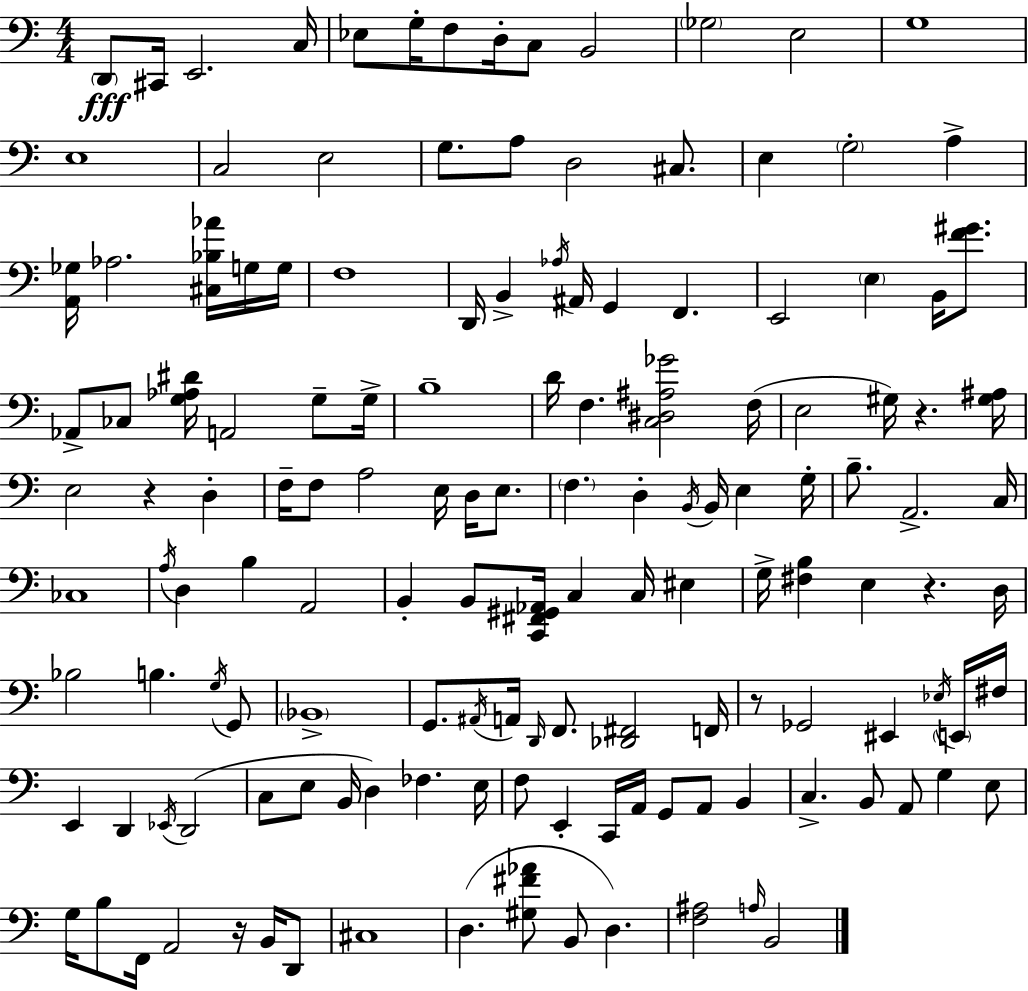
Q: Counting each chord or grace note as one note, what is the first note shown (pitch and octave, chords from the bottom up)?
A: D2